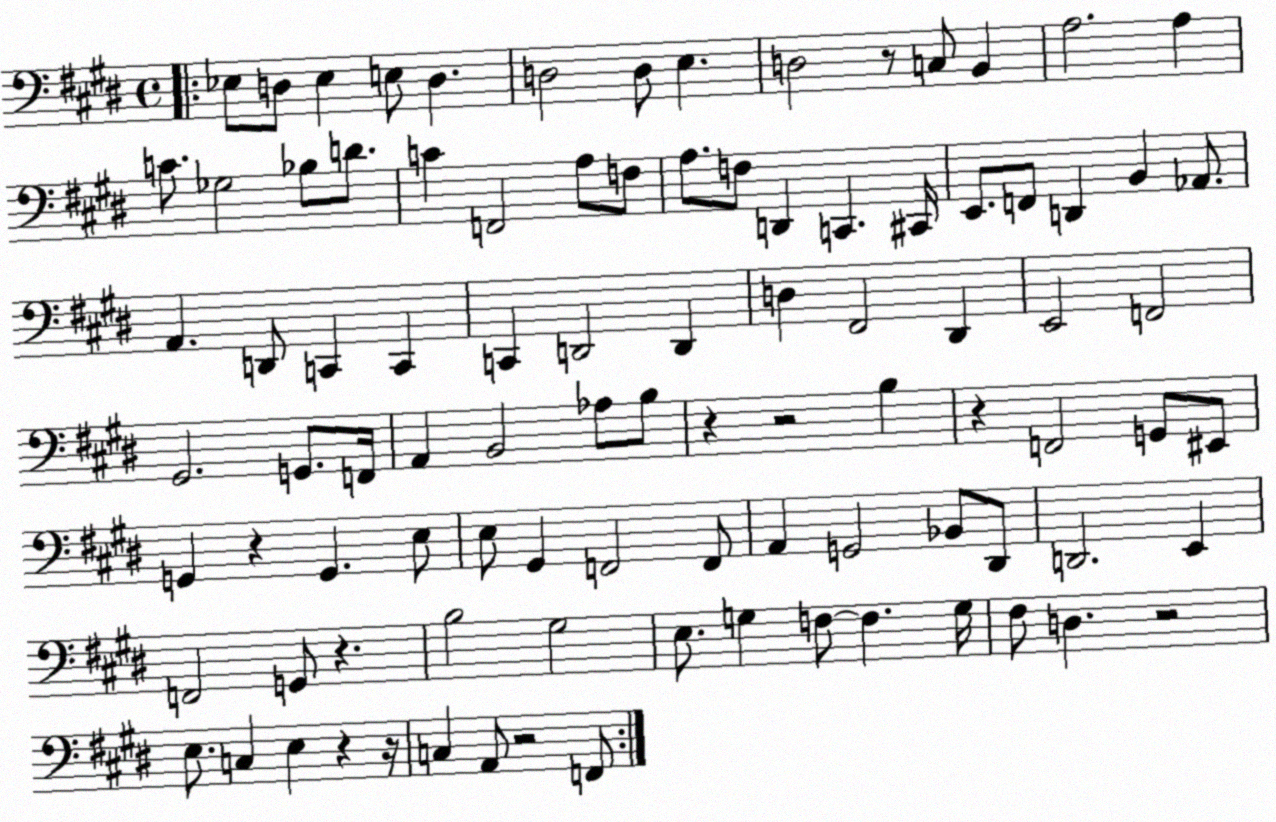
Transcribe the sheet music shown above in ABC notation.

X:1
T:
M:C
L:1/8
K:E clef=bass
|: _E, =D, _E,2 =E, =D,3 | =D,4 =D, E,3 | =D,4 z =C, B,,2 | A,6 A,2 |
=C3/2 _G,4 _B, =D3/2 | =C2 =F,,4 A, =F, | A,3/2 =F, =D,,2 =C,,3 ^C,,/2 | E,,3/2 =F,, =D,,2 B,,2 _A,,3/2 |
A,,3 =D,, =C,,2 =C,,2 | =C,,2 =D,,4 =D,,2 | =D,2 F,,4 ^D,,2 | E,,4 =F,,4 |
G,,6 =G,,3/2 =F,,/2 | A,,2 B,,4 _A, B, | z2 z4 B,2 | z2 =F,,4 =G,, ^E,, |
=G,,2 z2 =G,,3 E, | E, G,,2 =F,,4 =F,, | A,,2 =G,,4 _B,, D,, | =D,,6 E,,2 |
=F,,4 =G,, z3 | B,4 G,4 | E,3/2 =G,2 =F,- =F,3 =G,/2 | F, =D,3 z4 |
E,3/2 =C,2 E,2 z2 z/2 | =C,2 A,, z4 =F,, :|